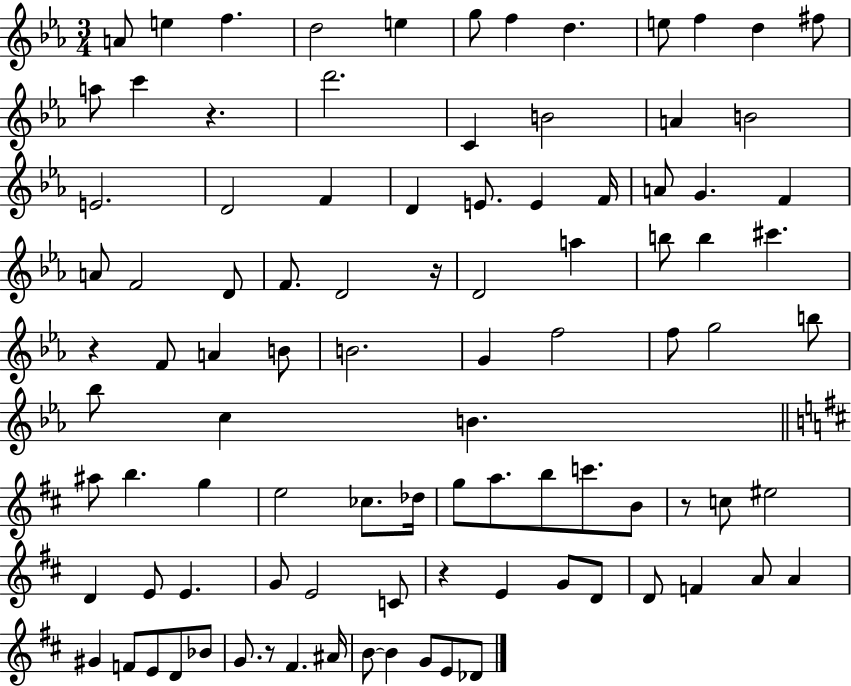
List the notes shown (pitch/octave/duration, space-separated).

A4/e E5/q F5/q. D5/h E5/q G5/e F5/q D5/q. E5/e F5/q D5/q F#5/e A5/e C6/q R/q. D6/h. C4/q B4/h A4/q B4/h E4/h. D4/h F4/q D4/q E4/e. E4/q F4/s A4/e G4/q. F4/q A4/e F4/h D4/e F4/e. D4/h R/s D4/h A5/q B5/e B5/q C#6/q. R/q F4/e A4/q B4/e B4/h. G4/q F5/h F5/e G5/h B5/e Bb5/e C5/q B4/q. A#5/e B5/q. G5/q E5/h Cb5/e. Db5/s G5/e A5/e. B5/e C6/e. B4/e R/e C5/e E#5/h D4/q E4/e E4/q. G4/e E4/h C4/e R/q E4/q G4/e D4/e D4/e F4/q A4/e A4/q G#4/q F4/e E4/e D4/e Bb4/e G4/e. R/e F#4/q. A#4/s B4/e B4/q G4/e E4/e Db4/e